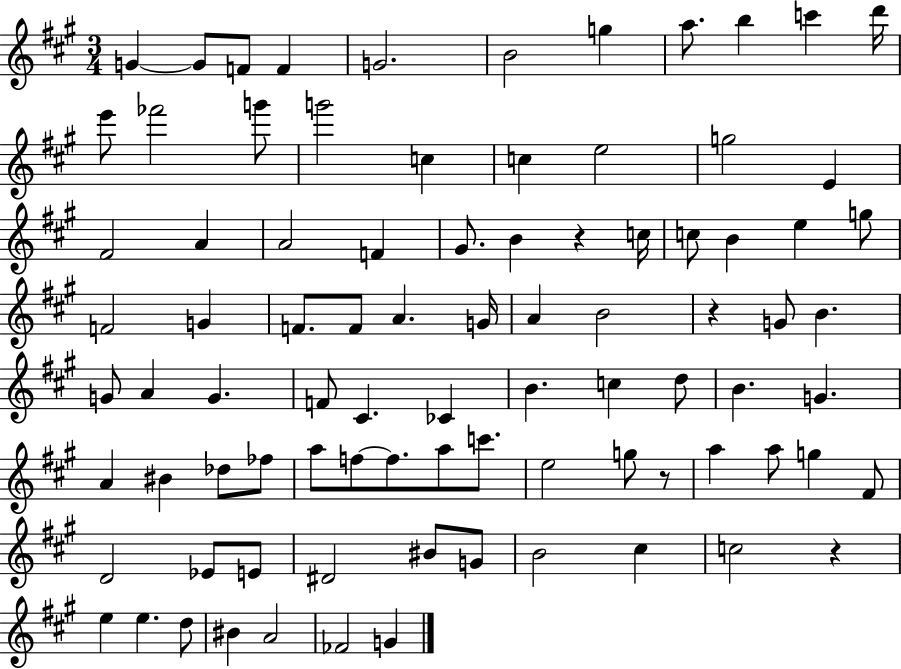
{
  \clef treble
  \numericTimeSignature
  \time 3/4
  \key a \major
  g'4~ g'8 f'8 f'4 | g'2. | b'2 g''4 | a''8. b''4 c'''4 d'''16 | \break e'''8 fes'''2 g'''8 | g'''2 c''4 | c''4 e''2 | g''2 e'4 | \break fis'2 a'4 | a'2 f'4 | gis'8. b'4 r4 c''16 | c''8 b'4 e''4 g''8 | \break f'2 g'4 | f'8. f'8 a'4. g'16 | a'4 b'2 | r4 g'8 b'4. | \break g'8 a'4 g'4. | f'8 cis'4. ces'4 | b'4. c''4 d''8 | b'4. g'4. | \break a'4 bis'4 des''8 fes''8 | a''8 f''8~ f''8. a''8 c'''8. | e''2 g''8 r8 | a''4 a''8 g''4 fis'8 | \break d'2 ees'8 e'8 | dis'2 bis'8 g'8 | b'2 cis''4 | c''2 r4 | \break e''4 e''4. d''8 | bis'4 a'2 | fes'2 g'4 | \bar "|."
}